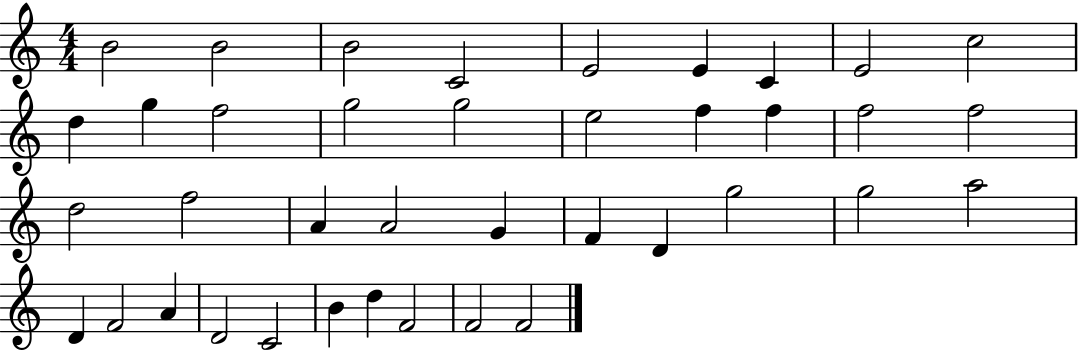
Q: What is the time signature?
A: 4/4